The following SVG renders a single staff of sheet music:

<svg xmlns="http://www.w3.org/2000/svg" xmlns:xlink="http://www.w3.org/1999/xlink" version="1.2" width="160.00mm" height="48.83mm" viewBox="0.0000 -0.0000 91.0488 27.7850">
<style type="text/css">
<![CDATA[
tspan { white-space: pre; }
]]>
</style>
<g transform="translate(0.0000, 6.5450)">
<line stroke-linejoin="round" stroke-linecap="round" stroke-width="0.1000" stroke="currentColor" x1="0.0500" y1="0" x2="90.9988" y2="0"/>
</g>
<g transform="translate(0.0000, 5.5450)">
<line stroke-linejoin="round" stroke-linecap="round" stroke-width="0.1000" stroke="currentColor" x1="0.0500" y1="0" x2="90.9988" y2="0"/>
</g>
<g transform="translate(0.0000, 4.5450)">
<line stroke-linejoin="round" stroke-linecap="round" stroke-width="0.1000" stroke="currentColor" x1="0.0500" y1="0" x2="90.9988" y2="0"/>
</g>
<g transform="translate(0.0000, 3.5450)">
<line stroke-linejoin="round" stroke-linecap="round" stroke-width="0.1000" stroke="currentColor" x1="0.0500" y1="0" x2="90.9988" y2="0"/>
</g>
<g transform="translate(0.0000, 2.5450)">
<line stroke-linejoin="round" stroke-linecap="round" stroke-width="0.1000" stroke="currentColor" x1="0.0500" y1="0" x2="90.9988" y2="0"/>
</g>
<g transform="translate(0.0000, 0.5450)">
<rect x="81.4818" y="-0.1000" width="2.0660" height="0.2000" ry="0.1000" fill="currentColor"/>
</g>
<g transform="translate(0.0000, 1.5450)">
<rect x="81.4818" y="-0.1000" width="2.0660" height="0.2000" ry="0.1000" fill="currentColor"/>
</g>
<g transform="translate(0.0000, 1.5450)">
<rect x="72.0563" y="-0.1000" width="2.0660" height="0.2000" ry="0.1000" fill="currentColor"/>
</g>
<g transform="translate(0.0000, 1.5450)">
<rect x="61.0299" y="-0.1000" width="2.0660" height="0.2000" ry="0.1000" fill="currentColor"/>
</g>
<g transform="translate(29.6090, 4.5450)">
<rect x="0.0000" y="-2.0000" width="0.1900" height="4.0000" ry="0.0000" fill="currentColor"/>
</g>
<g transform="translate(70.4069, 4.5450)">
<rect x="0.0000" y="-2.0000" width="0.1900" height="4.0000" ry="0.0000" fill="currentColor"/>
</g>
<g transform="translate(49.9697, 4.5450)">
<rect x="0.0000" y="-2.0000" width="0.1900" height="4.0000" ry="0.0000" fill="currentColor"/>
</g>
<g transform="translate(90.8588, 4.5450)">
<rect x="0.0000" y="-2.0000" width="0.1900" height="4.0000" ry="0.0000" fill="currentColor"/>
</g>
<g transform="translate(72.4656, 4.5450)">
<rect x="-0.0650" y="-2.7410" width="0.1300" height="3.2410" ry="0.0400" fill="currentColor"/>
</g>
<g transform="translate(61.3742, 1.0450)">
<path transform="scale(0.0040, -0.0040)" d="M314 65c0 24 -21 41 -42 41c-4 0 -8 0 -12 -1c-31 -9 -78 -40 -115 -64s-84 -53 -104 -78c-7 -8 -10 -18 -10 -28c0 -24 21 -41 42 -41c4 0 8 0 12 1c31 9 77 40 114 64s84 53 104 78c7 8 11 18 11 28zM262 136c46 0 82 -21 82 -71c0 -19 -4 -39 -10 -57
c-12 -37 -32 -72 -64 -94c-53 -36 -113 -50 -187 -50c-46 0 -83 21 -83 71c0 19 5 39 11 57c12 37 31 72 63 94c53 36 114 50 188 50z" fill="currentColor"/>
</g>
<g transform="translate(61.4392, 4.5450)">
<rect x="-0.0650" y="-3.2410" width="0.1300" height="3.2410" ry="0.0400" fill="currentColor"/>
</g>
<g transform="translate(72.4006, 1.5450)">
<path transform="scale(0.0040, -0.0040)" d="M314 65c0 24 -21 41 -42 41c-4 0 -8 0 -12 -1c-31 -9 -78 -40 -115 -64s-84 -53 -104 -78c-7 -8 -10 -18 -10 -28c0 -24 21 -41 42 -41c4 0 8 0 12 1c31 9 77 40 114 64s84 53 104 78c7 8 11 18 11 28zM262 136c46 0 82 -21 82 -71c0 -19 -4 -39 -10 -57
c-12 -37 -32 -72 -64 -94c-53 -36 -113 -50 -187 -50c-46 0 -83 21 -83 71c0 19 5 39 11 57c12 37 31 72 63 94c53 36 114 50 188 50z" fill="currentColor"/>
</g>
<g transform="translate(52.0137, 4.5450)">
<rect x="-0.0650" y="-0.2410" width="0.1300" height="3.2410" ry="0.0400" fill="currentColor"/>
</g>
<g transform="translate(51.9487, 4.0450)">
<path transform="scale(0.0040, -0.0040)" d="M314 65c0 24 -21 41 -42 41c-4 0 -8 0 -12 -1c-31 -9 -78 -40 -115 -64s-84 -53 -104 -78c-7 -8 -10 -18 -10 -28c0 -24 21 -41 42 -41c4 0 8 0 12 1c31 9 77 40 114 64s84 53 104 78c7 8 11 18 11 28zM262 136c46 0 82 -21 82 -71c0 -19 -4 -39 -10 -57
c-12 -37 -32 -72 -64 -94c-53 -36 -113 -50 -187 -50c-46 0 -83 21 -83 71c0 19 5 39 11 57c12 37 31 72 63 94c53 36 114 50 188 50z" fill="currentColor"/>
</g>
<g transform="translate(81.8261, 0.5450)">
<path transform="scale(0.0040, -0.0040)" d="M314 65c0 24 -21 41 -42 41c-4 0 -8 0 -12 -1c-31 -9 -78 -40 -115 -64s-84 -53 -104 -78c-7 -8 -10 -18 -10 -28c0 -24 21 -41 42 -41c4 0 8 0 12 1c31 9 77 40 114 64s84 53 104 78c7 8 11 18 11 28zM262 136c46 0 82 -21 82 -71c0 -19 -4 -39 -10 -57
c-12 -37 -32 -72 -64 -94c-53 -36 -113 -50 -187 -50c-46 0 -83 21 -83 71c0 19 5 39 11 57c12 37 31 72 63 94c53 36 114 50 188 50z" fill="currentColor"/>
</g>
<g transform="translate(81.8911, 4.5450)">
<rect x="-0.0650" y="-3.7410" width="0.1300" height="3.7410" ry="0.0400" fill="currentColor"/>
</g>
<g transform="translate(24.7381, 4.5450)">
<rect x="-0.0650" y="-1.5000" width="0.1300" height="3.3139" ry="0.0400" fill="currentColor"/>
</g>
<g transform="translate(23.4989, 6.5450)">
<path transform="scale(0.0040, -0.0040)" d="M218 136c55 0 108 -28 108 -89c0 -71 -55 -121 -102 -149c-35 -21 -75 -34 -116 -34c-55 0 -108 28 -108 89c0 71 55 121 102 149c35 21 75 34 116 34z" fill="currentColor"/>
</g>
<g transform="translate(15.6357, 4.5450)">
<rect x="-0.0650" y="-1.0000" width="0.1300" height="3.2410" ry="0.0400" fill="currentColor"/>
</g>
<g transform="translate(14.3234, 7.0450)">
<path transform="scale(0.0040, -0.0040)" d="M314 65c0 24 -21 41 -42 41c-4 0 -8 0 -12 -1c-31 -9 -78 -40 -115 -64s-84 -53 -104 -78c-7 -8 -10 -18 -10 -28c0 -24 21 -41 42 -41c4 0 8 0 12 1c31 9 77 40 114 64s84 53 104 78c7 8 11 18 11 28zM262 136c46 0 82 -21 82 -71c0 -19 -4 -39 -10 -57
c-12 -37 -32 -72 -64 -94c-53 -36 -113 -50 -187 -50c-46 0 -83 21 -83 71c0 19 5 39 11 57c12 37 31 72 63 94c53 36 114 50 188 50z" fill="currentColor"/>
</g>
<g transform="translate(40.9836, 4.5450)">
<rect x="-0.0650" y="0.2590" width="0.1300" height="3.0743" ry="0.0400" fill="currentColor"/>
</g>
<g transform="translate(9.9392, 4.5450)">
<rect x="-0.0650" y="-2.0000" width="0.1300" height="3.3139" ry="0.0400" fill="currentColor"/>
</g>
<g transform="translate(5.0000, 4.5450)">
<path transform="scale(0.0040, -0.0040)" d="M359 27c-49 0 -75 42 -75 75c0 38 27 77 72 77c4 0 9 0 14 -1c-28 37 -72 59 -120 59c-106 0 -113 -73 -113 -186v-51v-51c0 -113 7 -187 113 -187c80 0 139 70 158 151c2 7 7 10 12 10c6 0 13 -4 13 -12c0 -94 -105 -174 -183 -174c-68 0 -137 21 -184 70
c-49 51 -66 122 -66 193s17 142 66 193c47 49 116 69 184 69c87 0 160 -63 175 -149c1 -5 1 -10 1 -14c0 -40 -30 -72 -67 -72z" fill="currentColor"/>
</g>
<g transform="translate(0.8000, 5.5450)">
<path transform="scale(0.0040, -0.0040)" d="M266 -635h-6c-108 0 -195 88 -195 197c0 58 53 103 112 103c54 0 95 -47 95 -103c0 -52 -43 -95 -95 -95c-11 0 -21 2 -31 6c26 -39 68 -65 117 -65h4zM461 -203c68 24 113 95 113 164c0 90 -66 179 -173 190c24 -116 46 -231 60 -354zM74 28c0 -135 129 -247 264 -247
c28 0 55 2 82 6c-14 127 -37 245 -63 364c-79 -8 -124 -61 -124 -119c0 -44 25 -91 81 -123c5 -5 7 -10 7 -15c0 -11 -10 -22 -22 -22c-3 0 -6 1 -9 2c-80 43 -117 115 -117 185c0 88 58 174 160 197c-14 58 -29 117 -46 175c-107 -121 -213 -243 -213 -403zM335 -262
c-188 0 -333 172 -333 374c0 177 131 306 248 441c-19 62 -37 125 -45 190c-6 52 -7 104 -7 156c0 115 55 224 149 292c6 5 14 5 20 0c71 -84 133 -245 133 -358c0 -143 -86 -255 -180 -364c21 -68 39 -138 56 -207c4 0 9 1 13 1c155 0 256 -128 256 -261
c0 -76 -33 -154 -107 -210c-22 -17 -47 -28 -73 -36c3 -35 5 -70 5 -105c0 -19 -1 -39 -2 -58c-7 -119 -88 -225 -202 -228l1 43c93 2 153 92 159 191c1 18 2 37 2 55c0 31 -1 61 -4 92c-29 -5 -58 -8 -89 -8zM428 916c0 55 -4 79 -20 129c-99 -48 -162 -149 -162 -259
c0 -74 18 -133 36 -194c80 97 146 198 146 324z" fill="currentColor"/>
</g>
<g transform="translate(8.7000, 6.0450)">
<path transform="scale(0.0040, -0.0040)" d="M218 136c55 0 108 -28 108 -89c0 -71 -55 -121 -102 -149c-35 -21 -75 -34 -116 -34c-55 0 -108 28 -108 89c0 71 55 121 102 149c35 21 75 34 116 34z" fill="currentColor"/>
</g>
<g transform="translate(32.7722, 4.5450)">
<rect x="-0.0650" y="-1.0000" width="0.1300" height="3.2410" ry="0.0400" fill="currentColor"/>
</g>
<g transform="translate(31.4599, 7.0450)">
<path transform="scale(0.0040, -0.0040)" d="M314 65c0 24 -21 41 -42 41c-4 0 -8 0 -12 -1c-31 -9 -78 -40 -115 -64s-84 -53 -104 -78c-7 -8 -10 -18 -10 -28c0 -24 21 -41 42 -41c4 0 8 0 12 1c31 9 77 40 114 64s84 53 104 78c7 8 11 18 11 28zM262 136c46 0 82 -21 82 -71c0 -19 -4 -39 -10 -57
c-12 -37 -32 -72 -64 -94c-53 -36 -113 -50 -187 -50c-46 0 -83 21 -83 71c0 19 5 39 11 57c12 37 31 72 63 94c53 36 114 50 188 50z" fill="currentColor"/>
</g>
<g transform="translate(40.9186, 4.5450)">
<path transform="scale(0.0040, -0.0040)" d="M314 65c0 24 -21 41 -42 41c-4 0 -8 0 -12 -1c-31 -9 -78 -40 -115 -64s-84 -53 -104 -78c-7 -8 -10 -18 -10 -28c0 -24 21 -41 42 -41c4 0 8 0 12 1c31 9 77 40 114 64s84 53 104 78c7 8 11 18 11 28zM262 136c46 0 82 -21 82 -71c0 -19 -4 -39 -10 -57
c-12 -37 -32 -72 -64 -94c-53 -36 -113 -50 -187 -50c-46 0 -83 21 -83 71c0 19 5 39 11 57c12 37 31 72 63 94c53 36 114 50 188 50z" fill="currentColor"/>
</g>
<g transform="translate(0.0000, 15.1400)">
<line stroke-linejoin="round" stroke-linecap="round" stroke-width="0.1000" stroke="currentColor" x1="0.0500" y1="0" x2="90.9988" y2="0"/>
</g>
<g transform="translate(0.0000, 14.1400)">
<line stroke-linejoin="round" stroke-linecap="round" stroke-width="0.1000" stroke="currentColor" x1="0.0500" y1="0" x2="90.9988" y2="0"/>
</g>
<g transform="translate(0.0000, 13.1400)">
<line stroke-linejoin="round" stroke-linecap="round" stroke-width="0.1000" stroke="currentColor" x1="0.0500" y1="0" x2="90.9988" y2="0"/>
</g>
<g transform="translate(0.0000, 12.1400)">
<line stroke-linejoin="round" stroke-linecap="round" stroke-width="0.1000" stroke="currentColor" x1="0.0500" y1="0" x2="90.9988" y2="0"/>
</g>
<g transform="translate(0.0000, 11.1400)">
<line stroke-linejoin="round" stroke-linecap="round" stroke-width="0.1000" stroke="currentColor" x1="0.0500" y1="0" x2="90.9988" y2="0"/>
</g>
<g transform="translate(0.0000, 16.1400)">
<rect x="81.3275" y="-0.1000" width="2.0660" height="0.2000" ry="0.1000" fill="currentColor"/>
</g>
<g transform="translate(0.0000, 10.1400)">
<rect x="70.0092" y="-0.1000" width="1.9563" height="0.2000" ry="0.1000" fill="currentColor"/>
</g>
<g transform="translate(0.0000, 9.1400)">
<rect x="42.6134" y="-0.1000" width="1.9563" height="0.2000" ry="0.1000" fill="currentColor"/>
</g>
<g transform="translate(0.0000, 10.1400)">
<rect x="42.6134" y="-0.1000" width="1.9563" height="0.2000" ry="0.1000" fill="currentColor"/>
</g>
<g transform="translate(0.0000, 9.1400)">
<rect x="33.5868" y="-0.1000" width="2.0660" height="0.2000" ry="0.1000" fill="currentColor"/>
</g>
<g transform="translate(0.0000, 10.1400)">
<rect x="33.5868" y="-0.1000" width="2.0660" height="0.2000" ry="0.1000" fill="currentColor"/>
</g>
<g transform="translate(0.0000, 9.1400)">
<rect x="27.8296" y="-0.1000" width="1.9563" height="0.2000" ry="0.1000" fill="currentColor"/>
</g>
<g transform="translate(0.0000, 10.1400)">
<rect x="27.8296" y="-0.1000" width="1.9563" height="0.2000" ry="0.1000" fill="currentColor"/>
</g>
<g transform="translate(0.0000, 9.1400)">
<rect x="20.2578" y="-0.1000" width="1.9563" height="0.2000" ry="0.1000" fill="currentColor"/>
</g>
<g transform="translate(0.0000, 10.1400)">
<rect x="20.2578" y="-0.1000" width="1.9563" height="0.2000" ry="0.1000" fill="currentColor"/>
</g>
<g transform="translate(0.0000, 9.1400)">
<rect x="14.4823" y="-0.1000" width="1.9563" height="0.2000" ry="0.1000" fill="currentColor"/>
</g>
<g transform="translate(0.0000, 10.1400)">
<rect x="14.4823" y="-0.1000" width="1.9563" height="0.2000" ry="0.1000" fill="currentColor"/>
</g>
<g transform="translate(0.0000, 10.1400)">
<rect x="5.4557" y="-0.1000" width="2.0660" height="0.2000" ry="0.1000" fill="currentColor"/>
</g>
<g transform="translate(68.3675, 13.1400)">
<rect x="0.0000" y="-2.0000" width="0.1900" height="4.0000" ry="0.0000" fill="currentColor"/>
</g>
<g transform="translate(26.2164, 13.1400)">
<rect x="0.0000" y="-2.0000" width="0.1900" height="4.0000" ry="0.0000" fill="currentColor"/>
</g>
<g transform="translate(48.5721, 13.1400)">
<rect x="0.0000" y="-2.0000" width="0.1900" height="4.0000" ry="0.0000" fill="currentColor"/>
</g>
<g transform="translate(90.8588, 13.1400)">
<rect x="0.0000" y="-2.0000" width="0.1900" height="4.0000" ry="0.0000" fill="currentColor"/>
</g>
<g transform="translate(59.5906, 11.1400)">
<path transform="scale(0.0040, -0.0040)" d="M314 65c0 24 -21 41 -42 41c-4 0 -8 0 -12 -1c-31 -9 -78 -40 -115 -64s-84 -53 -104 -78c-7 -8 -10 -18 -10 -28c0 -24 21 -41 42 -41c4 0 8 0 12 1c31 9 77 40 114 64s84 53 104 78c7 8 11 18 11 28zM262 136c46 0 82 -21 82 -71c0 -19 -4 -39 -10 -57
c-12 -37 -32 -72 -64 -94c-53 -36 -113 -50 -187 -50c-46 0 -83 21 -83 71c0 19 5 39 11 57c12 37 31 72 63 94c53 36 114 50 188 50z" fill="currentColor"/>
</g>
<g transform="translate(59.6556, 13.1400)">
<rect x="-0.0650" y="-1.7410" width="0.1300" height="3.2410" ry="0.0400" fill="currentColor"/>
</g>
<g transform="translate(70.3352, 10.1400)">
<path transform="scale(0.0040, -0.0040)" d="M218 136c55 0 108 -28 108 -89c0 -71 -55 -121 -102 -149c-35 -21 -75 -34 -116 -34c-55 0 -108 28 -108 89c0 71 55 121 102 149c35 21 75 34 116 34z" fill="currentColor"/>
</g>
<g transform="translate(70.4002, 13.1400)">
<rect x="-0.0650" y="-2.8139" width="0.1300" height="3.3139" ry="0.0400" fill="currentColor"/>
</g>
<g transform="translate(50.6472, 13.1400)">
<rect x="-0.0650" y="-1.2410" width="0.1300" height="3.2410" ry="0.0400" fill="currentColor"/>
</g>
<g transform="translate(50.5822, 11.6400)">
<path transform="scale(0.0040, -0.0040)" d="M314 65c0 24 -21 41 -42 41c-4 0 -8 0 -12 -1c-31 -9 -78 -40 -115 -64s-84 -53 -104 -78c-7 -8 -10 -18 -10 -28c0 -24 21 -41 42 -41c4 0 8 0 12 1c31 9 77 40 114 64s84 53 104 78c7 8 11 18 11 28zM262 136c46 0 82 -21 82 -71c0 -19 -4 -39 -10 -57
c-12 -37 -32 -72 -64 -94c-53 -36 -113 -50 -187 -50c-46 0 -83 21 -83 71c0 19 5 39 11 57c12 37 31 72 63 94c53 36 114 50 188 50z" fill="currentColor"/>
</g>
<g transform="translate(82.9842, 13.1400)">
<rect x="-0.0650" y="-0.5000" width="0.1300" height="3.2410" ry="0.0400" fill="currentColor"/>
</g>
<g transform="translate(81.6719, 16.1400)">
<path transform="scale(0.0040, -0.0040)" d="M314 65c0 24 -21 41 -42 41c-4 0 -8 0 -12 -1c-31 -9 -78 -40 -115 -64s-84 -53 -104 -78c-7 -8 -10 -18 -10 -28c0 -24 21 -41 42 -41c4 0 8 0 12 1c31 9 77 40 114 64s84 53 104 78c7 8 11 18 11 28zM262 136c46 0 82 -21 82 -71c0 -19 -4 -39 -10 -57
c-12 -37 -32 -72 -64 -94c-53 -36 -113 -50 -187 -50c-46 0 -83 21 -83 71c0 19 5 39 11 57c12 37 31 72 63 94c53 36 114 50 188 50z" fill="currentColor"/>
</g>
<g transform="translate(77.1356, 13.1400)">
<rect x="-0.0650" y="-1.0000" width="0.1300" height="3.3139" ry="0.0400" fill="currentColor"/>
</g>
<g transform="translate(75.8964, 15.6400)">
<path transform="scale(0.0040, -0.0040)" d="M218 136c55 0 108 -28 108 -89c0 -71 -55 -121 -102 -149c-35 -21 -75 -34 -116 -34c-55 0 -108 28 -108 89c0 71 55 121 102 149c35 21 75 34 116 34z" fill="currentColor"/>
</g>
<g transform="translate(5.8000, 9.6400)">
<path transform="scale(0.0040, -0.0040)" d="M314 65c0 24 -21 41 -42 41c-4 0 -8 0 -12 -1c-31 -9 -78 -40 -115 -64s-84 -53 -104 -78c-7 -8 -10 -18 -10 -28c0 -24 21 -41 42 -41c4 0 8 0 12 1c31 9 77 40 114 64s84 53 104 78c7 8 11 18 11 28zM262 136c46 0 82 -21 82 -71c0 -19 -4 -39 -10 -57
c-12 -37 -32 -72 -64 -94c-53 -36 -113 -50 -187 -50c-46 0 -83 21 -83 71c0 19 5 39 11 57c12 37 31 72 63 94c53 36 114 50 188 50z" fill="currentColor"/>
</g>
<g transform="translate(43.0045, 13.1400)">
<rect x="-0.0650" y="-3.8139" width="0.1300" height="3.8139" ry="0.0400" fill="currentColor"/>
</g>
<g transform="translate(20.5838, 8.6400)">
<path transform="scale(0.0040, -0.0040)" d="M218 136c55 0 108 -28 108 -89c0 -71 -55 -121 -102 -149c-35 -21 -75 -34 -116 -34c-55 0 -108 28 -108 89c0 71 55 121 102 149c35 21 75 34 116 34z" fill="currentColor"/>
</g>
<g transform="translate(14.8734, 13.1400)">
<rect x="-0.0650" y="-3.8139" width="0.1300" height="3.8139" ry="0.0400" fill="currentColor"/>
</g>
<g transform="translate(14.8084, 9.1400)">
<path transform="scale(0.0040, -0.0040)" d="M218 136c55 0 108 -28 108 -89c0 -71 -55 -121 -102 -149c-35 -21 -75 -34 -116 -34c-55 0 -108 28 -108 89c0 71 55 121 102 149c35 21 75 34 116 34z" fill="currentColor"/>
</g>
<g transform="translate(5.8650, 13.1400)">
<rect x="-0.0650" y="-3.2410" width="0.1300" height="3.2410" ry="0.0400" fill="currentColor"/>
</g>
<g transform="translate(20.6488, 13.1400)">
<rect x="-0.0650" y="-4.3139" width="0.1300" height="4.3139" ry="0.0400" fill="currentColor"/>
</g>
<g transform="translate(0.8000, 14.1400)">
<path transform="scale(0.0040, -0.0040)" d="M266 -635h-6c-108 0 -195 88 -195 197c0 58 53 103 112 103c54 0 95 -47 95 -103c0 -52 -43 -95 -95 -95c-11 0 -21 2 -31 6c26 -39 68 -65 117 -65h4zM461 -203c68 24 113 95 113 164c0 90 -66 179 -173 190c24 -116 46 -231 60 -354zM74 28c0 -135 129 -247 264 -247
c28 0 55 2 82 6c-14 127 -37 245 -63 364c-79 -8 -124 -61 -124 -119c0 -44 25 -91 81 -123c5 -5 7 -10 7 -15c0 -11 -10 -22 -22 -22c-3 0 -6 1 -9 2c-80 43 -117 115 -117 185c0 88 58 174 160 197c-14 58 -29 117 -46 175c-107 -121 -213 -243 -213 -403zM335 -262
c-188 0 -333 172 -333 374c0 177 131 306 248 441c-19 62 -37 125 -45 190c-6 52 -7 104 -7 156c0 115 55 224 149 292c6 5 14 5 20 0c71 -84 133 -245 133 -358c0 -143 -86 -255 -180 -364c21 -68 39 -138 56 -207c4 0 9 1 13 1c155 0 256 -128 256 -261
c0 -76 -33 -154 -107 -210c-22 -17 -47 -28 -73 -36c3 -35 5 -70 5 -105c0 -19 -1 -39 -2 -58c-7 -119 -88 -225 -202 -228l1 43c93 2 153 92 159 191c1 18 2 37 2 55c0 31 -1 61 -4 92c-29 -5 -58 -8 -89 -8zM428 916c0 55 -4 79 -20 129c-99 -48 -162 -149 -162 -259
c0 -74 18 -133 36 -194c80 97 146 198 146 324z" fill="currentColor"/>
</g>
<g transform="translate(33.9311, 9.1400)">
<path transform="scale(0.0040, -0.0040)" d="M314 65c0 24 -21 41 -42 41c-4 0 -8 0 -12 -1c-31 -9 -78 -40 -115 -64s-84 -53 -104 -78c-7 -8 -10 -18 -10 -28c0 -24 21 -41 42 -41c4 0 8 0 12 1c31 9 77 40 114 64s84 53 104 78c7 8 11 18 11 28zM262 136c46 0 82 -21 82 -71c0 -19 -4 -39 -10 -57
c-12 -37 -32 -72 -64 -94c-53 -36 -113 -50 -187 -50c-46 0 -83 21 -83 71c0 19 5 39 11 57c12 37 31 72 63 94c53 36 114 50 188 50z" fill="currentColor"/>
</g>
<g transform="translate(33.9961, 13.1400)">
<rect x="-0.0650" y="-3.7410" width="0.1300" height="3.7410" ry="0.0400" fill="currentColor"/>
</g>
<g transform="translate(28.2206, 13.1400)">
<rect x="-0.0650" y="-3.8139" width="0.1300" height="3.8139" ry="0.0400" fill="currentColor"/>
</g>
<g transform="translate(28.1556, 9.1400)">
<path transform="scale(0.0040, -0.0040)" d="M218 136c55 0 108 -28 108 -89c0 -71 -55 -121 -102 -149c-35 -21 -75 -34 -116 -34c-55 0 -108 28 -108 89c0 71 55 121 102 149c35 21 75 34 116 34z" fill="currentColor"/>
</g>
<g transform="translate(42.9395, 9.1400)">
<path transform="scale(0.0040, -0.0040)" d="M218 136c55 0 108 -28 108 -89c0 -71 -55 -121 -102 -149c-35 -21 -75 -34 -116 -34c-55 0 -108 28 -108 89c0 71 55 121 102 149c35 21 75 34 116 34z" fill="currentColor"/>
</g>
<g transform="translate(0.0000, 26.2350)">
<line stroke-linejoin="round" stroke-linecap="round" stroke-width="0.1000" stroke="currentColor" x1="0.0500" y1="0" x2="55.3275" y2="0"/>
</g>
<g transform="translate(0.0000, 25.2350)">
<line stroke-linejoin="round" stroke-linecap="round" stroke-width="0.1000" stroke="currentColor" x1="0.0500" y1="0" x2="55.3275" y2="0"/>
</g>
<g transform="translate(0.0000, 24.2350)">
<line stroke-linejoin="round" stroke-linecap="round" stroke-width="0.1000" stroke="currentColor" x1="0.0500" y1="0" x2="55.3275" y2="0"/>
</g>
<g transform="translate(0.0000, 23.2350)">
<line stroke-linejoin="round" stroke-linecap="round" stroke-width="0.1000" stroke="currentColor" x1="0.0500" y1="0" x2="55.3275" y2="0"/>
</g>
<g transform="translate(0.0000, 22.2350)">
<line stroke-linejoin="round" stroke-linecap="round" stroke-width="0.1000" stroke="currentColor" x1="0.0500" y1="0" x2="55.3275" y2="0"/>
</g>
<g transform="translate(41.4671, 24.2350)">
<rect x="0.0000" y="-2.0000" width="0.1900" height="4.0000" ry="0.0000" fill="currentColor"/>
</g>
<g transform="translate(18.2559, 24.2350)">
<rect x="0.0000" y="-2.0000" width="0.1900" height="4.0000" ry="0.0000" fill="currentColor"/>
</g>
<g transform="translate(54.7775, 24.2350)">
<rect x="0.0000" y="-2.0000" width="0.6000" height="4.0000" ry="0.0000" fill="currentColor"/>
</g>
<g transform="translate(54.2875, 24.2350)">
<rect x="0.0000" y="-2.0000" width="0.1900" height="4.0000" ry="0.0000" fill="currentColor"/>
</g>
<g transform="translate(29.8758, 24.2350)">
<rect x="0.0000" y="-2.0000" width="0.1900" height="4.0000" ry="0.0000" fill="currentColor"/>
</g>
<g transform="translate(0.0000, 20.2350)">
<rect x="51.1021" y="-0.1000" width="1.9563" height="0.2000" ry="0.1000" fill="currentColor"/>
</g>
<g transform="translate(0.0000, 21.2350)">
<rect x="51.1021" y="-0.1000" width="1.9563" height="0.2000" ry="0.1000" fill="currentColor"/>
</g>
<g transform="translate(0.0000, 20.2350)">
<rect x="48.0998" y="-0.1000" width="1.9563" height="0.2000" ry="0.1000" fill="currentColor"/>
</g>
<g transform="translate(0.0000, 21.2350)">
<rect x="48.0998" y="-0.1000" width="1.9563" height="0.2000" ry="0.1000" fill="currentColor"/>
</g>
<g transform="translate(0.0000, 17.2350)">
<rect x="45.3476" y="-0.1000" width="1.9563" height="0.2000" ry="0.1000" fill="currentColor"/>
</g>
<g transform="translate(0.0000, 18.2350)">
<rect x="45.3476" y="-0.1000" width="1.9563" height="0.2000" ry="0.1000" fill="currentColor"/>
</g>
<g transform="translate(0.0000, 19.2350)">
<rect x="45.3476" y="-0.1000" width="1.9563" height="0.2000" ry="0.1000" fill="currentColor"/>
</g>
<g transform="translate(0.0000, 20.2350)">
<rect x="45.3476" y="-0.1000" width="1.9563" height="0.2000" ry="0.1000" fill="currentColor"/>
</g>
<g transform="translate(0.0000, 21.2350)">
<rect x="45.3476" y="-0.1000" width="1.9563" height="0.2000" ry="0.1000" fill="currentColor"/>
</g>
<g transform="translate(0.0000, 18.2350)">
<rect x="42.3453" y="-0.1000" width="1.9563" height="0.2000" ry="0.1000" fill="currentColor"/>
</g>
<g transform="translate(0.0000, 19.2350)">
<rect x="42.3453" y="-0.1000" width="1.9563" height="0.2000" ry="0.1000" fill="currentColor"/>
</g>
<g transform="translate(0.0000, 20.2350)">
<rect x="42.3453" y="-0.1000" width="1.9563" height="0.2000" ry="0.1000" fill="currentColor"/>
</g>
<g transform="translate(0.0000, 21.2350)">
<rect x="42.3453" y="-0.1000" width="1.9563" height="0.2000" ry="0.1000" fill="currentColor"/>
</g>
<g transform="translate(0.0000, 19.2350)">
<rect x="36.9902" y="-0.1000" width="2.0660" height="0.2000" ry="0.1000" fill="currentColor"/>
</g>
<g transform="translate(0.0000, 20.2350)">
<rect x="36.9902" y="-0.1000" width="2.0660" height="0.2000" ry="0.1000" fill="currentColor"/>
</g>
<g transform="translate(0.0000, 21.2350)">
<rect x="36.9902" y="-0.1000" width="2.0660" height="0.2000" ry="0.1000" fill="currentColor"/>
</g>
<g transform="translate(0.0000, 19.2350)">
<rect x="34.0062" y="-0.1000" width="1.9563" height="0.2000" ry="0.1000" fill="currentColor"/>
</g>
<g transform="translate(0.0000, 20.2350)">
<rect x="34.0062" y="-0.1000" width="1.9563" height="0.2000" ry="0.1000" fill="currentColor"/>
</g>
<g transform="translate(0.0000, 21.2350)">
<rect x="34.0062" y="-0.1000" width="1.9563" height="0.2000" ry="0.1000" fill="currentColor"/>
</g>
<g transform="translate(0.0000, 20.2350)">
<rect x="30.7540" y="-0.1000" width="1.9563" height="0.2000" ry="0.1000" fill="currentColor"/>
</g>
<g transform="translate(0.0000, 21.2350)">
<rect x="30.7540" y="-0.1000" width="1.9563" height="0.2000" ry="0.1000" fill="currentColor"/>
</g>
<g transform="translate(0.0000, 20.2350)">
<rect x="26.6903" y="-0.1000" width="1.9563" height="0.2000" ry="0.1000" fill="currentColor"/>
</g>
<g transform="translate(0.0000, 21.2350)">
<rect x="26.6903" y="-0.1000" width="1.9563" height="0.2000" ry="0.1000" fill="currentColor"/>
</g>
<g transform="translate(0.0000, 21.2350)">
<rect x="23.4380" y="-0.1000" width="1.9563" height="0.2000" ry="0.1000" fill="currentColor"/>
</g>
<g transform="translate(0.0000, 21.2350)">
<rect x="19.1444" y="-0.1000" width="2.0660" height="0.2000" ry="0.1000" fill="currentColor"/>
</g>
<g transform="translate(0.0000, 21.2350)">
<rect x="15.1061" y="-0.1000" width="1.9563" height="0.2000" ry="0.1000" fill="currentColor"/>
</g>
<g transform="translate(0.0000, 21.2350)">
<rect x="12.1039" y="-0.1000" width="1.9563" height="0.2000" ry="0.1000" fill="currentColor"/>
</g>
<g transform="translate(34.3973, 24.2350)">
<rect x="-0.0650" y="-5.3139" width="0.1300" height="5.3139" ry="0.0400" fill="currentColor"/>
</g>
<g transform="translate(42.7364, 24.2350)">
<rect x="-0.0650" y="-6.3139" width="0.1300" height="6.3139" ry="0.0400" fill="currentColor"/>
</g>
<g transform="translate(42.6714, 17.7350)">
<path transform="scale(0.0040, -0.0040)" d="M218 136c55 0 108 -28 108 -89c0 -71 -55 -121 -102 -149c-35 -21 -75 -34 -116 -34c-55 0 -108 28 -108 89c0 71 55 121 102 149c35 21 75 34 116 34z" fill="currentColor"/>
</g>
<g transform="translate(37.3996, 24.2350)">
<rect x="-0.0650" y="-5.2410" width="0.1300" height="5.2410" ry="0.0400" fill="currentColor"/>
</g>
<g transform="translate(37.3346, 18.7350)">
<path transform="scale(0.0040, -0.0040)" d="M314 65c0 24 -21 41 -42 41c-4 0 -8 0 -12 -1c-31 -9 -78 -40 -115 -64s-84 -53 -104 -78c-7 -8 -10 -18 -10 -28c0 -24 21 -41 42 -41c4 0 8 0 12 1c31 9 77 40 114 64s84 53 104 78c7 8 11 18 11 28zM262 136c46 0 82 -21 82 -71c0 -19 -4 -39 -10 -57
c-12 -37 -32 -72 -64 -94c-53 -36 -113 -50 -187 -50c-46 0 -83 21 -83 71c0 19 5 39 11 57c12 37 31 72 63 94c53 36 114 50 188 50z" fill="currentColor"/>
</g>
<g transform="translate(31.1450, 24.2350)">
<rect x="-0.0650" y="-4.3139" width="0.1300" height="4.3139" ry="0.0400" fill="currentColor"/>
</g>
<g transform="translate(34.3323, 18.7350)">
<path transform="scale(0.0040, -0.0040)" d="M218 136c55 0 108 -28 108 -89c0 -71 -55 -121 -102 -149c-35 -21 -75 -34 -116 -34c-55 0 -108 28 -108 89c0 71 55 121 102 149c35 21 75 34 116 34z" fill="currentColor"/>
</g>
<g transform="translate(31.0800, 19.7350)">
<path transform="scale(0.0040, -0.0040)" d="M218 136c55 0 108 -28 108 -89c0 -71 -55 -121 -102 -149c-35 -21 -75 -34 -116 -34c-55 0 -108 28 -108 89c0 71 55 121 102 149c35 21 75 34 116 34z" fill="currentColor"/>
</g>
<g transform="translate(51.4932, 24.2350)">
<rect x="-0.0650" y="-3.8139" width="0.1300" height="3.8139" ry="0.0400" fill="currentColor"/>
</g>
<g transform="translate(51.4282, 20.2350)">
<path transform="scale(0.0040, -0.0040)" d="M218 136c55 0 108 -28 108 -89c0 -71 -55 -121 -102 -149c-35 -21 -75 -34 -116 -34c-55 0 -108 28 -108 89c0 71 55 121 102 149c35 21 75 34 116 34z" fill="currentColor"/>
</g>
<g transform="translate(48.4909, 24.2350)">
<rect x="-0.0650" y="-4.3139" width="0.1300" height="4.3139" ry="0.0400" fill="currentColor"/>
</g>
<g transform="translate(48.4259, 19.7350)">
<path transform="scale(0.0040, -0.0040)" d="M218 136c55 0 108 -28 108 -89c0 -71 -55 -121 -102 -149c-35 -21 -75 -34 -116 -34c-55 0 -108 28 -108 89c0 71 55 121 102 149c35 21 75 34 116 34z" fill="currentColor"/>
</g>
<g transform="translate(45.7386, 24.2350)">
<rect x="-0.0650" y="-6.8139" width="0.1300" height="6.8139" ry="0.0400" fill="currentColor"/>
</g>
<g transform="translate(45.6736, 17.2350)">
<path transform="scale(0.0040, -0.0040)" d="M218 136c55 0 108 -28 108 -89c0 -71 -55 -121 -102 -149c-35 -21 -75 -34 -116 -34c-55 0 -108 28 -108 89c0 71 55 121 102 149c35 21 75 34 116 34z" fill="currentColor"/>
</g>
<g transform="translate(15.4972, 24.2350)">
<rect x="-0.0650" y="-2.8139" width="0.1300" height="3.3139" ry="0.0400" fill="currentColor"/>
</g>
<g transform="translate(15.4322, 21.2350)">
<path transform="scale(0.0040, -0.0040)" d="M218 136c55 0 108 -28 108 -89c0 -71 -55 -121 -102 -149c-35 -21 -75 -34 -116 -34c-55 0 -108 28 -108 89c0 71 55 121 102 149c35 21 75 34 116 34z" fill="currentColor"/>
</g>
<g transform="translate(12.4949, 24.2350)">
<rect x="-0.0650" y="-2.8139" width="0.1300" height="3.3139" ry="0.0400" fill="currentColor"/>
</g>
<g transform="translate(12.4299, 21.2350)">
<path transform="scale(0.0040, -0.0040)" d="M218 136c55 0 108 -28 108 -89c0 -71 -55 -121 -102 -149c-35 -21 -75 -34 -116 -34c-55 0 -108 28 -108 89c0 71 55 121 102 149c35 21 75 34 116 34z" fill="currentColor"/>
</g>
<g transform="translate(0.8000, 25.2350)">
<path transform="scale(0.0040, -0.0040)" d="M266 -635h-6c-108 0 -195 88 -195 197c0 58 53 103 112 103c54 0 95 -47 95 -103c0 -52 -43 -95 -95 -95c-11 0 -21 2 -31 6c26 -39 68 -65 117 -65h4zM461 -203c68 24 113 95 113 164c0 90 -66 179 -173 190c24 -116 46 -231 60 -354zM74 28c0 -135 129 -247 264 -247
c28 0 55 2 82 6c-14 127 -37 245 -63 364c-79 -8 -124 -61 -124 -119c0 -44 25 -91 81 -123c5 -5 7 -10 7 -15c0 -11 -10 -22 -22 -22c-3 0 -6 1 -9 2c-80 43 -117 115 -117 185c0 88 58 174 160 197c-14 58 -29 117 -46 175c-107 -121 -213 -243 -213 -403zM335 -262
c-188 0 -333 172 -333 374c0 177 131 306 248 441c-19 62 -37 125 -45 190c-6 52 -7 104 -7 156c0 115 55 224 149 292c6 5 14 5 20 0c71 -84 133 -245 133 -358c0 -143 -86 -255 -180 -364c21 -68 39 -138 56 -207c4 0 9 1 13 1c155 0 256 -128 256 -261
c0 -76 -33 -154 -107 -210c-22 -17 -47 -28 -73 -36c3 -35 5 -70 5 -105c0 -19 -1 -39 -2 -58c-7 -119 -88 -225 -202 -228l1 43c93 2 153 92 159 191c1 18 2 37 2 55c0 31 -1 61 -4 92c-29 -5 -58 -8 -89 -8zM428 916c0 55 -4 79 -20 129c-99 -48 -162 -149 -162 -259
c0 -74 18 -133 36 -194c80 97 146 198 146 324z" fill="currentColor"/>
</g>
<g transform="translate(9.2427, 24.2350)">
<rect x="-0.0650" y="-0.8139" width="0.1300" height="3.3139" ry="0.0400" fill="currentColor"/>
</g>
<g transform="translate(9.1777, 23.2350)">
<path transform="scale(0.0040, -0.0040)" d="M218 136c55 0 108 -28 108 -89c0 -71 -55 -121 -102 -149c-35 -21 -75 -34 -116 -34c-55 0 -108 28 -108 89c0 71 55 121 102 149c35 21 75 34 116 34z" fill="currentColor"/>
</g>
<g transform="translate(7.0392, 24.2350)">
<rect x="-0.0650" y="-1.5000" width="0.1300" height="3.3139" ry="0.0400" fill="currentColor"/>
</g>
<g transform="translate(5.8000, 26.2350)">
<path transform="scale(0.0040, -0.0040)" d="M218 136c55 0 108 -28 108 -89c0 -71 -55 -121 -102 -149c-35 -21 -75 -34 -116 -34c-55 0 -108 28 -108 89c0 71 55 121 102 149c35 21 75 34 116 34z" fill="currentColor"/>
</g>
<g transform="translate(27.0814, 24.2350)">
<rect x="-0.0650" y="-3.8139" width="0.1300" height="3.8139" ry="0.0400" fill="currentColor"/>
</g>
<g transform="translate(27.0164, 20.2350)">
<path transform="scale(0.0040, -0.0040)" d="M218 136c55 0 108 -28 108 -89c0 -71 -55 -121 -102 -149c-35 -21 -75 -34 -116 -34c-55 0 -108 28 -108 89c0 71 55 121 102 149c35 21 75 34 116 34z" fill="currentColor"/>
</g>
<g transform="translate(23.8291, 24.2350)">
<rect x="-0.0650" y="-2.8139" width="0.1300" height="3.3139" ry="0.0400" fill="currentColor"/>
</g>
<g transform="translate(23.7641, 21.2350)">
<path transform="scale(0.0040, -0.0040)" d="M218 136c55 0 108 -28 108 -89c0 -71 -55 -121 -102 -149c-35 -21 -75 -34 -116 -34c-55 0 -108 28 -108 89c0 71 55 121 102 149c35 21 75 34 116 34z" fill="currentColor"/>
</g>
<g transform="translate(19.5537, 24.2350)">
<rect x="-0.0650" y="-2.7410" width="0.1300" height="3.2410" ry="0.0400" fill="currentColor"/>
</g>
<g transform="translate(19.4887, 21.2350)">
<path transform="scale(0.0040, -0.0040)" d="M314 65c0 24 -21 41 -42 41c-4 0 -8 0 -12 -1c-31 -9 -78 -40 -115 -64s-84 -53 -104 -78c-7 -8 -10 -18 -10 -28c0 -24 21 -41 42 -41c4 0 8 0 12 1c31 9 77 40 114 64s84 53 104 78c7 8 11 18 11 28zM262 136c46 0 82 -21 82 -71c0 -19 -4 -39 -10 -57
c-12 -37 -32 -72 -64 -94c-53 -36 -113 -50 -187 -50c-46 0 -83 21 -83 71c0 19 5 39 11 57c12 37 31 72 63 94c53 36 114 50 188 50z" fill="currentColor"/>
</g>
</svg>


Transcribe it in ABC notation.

X:1
T:
M:C
L:1/8
K:C
F2 D4 E2 | D4 B4 | c4 b4 | a4 c'4 |
b4 c'2 d'2 | c'2 c'4 c'2 | e4 f4 | a2 D2 C4 |
E2 d2 a2 a2 | a4 a2 c'2 | d'2 f'2 f'4 | a'2 b'2 d'2 c'2 |]